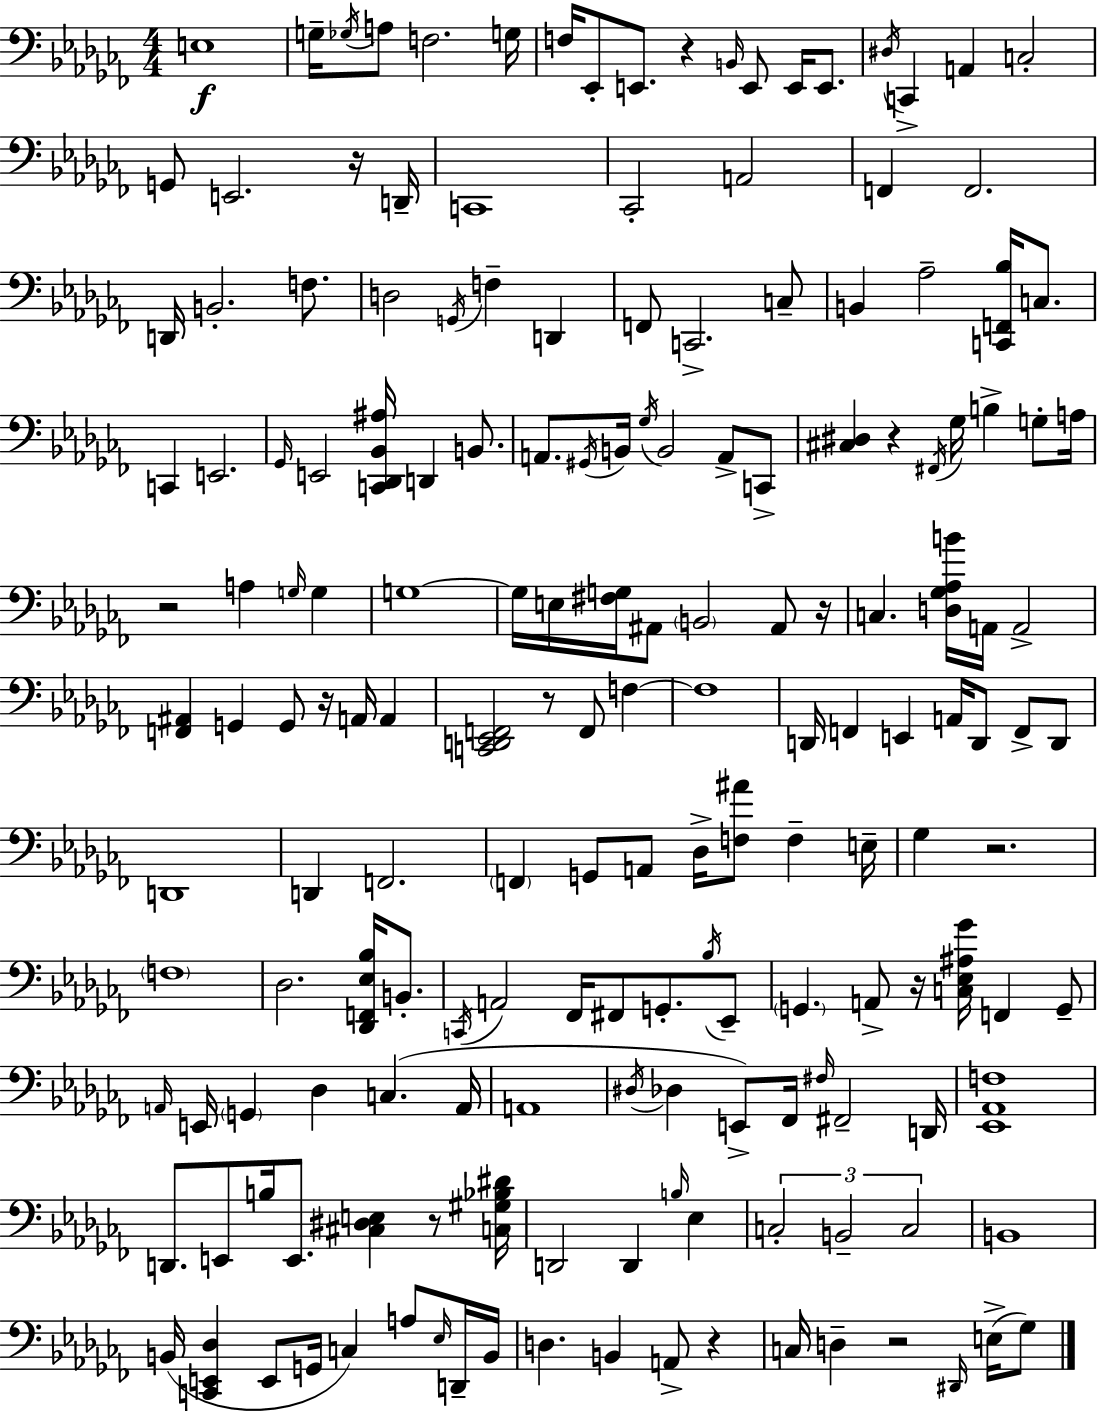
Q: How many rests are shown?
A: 12